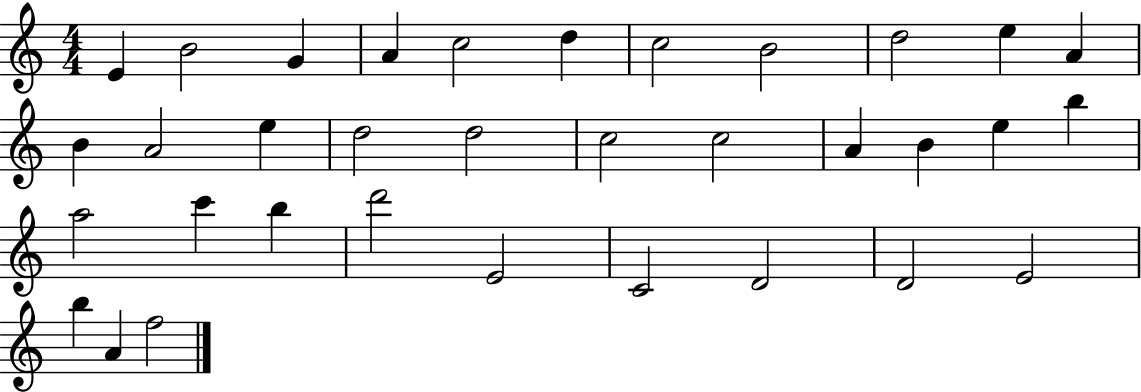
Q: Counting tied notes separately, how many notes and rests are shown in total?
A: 34